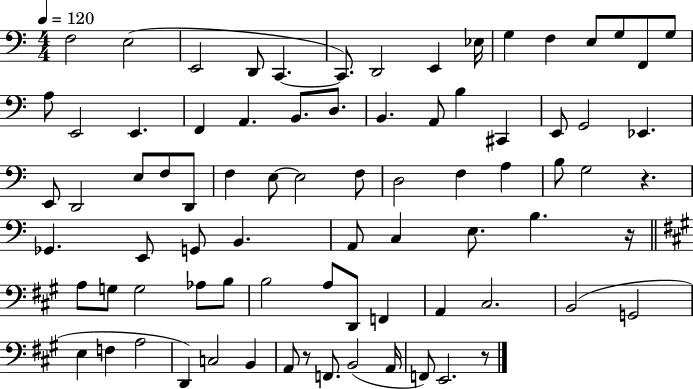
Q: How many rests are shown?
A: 4